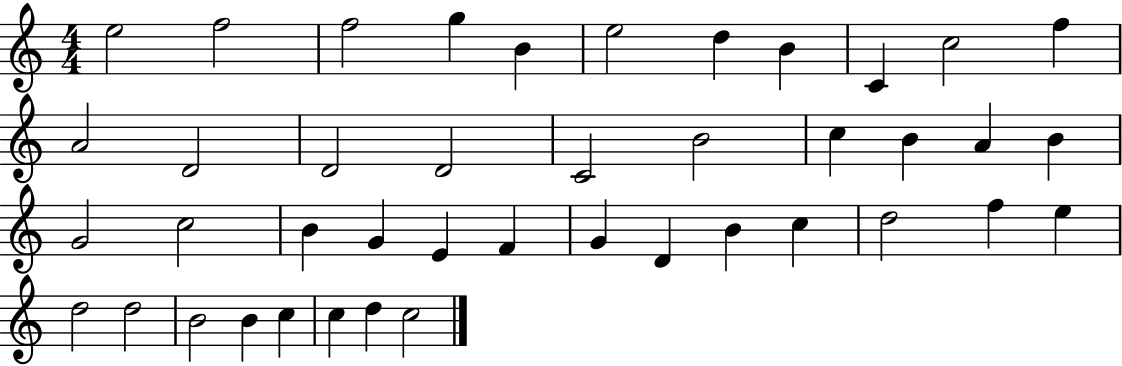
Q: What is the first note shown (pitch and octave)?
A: E5